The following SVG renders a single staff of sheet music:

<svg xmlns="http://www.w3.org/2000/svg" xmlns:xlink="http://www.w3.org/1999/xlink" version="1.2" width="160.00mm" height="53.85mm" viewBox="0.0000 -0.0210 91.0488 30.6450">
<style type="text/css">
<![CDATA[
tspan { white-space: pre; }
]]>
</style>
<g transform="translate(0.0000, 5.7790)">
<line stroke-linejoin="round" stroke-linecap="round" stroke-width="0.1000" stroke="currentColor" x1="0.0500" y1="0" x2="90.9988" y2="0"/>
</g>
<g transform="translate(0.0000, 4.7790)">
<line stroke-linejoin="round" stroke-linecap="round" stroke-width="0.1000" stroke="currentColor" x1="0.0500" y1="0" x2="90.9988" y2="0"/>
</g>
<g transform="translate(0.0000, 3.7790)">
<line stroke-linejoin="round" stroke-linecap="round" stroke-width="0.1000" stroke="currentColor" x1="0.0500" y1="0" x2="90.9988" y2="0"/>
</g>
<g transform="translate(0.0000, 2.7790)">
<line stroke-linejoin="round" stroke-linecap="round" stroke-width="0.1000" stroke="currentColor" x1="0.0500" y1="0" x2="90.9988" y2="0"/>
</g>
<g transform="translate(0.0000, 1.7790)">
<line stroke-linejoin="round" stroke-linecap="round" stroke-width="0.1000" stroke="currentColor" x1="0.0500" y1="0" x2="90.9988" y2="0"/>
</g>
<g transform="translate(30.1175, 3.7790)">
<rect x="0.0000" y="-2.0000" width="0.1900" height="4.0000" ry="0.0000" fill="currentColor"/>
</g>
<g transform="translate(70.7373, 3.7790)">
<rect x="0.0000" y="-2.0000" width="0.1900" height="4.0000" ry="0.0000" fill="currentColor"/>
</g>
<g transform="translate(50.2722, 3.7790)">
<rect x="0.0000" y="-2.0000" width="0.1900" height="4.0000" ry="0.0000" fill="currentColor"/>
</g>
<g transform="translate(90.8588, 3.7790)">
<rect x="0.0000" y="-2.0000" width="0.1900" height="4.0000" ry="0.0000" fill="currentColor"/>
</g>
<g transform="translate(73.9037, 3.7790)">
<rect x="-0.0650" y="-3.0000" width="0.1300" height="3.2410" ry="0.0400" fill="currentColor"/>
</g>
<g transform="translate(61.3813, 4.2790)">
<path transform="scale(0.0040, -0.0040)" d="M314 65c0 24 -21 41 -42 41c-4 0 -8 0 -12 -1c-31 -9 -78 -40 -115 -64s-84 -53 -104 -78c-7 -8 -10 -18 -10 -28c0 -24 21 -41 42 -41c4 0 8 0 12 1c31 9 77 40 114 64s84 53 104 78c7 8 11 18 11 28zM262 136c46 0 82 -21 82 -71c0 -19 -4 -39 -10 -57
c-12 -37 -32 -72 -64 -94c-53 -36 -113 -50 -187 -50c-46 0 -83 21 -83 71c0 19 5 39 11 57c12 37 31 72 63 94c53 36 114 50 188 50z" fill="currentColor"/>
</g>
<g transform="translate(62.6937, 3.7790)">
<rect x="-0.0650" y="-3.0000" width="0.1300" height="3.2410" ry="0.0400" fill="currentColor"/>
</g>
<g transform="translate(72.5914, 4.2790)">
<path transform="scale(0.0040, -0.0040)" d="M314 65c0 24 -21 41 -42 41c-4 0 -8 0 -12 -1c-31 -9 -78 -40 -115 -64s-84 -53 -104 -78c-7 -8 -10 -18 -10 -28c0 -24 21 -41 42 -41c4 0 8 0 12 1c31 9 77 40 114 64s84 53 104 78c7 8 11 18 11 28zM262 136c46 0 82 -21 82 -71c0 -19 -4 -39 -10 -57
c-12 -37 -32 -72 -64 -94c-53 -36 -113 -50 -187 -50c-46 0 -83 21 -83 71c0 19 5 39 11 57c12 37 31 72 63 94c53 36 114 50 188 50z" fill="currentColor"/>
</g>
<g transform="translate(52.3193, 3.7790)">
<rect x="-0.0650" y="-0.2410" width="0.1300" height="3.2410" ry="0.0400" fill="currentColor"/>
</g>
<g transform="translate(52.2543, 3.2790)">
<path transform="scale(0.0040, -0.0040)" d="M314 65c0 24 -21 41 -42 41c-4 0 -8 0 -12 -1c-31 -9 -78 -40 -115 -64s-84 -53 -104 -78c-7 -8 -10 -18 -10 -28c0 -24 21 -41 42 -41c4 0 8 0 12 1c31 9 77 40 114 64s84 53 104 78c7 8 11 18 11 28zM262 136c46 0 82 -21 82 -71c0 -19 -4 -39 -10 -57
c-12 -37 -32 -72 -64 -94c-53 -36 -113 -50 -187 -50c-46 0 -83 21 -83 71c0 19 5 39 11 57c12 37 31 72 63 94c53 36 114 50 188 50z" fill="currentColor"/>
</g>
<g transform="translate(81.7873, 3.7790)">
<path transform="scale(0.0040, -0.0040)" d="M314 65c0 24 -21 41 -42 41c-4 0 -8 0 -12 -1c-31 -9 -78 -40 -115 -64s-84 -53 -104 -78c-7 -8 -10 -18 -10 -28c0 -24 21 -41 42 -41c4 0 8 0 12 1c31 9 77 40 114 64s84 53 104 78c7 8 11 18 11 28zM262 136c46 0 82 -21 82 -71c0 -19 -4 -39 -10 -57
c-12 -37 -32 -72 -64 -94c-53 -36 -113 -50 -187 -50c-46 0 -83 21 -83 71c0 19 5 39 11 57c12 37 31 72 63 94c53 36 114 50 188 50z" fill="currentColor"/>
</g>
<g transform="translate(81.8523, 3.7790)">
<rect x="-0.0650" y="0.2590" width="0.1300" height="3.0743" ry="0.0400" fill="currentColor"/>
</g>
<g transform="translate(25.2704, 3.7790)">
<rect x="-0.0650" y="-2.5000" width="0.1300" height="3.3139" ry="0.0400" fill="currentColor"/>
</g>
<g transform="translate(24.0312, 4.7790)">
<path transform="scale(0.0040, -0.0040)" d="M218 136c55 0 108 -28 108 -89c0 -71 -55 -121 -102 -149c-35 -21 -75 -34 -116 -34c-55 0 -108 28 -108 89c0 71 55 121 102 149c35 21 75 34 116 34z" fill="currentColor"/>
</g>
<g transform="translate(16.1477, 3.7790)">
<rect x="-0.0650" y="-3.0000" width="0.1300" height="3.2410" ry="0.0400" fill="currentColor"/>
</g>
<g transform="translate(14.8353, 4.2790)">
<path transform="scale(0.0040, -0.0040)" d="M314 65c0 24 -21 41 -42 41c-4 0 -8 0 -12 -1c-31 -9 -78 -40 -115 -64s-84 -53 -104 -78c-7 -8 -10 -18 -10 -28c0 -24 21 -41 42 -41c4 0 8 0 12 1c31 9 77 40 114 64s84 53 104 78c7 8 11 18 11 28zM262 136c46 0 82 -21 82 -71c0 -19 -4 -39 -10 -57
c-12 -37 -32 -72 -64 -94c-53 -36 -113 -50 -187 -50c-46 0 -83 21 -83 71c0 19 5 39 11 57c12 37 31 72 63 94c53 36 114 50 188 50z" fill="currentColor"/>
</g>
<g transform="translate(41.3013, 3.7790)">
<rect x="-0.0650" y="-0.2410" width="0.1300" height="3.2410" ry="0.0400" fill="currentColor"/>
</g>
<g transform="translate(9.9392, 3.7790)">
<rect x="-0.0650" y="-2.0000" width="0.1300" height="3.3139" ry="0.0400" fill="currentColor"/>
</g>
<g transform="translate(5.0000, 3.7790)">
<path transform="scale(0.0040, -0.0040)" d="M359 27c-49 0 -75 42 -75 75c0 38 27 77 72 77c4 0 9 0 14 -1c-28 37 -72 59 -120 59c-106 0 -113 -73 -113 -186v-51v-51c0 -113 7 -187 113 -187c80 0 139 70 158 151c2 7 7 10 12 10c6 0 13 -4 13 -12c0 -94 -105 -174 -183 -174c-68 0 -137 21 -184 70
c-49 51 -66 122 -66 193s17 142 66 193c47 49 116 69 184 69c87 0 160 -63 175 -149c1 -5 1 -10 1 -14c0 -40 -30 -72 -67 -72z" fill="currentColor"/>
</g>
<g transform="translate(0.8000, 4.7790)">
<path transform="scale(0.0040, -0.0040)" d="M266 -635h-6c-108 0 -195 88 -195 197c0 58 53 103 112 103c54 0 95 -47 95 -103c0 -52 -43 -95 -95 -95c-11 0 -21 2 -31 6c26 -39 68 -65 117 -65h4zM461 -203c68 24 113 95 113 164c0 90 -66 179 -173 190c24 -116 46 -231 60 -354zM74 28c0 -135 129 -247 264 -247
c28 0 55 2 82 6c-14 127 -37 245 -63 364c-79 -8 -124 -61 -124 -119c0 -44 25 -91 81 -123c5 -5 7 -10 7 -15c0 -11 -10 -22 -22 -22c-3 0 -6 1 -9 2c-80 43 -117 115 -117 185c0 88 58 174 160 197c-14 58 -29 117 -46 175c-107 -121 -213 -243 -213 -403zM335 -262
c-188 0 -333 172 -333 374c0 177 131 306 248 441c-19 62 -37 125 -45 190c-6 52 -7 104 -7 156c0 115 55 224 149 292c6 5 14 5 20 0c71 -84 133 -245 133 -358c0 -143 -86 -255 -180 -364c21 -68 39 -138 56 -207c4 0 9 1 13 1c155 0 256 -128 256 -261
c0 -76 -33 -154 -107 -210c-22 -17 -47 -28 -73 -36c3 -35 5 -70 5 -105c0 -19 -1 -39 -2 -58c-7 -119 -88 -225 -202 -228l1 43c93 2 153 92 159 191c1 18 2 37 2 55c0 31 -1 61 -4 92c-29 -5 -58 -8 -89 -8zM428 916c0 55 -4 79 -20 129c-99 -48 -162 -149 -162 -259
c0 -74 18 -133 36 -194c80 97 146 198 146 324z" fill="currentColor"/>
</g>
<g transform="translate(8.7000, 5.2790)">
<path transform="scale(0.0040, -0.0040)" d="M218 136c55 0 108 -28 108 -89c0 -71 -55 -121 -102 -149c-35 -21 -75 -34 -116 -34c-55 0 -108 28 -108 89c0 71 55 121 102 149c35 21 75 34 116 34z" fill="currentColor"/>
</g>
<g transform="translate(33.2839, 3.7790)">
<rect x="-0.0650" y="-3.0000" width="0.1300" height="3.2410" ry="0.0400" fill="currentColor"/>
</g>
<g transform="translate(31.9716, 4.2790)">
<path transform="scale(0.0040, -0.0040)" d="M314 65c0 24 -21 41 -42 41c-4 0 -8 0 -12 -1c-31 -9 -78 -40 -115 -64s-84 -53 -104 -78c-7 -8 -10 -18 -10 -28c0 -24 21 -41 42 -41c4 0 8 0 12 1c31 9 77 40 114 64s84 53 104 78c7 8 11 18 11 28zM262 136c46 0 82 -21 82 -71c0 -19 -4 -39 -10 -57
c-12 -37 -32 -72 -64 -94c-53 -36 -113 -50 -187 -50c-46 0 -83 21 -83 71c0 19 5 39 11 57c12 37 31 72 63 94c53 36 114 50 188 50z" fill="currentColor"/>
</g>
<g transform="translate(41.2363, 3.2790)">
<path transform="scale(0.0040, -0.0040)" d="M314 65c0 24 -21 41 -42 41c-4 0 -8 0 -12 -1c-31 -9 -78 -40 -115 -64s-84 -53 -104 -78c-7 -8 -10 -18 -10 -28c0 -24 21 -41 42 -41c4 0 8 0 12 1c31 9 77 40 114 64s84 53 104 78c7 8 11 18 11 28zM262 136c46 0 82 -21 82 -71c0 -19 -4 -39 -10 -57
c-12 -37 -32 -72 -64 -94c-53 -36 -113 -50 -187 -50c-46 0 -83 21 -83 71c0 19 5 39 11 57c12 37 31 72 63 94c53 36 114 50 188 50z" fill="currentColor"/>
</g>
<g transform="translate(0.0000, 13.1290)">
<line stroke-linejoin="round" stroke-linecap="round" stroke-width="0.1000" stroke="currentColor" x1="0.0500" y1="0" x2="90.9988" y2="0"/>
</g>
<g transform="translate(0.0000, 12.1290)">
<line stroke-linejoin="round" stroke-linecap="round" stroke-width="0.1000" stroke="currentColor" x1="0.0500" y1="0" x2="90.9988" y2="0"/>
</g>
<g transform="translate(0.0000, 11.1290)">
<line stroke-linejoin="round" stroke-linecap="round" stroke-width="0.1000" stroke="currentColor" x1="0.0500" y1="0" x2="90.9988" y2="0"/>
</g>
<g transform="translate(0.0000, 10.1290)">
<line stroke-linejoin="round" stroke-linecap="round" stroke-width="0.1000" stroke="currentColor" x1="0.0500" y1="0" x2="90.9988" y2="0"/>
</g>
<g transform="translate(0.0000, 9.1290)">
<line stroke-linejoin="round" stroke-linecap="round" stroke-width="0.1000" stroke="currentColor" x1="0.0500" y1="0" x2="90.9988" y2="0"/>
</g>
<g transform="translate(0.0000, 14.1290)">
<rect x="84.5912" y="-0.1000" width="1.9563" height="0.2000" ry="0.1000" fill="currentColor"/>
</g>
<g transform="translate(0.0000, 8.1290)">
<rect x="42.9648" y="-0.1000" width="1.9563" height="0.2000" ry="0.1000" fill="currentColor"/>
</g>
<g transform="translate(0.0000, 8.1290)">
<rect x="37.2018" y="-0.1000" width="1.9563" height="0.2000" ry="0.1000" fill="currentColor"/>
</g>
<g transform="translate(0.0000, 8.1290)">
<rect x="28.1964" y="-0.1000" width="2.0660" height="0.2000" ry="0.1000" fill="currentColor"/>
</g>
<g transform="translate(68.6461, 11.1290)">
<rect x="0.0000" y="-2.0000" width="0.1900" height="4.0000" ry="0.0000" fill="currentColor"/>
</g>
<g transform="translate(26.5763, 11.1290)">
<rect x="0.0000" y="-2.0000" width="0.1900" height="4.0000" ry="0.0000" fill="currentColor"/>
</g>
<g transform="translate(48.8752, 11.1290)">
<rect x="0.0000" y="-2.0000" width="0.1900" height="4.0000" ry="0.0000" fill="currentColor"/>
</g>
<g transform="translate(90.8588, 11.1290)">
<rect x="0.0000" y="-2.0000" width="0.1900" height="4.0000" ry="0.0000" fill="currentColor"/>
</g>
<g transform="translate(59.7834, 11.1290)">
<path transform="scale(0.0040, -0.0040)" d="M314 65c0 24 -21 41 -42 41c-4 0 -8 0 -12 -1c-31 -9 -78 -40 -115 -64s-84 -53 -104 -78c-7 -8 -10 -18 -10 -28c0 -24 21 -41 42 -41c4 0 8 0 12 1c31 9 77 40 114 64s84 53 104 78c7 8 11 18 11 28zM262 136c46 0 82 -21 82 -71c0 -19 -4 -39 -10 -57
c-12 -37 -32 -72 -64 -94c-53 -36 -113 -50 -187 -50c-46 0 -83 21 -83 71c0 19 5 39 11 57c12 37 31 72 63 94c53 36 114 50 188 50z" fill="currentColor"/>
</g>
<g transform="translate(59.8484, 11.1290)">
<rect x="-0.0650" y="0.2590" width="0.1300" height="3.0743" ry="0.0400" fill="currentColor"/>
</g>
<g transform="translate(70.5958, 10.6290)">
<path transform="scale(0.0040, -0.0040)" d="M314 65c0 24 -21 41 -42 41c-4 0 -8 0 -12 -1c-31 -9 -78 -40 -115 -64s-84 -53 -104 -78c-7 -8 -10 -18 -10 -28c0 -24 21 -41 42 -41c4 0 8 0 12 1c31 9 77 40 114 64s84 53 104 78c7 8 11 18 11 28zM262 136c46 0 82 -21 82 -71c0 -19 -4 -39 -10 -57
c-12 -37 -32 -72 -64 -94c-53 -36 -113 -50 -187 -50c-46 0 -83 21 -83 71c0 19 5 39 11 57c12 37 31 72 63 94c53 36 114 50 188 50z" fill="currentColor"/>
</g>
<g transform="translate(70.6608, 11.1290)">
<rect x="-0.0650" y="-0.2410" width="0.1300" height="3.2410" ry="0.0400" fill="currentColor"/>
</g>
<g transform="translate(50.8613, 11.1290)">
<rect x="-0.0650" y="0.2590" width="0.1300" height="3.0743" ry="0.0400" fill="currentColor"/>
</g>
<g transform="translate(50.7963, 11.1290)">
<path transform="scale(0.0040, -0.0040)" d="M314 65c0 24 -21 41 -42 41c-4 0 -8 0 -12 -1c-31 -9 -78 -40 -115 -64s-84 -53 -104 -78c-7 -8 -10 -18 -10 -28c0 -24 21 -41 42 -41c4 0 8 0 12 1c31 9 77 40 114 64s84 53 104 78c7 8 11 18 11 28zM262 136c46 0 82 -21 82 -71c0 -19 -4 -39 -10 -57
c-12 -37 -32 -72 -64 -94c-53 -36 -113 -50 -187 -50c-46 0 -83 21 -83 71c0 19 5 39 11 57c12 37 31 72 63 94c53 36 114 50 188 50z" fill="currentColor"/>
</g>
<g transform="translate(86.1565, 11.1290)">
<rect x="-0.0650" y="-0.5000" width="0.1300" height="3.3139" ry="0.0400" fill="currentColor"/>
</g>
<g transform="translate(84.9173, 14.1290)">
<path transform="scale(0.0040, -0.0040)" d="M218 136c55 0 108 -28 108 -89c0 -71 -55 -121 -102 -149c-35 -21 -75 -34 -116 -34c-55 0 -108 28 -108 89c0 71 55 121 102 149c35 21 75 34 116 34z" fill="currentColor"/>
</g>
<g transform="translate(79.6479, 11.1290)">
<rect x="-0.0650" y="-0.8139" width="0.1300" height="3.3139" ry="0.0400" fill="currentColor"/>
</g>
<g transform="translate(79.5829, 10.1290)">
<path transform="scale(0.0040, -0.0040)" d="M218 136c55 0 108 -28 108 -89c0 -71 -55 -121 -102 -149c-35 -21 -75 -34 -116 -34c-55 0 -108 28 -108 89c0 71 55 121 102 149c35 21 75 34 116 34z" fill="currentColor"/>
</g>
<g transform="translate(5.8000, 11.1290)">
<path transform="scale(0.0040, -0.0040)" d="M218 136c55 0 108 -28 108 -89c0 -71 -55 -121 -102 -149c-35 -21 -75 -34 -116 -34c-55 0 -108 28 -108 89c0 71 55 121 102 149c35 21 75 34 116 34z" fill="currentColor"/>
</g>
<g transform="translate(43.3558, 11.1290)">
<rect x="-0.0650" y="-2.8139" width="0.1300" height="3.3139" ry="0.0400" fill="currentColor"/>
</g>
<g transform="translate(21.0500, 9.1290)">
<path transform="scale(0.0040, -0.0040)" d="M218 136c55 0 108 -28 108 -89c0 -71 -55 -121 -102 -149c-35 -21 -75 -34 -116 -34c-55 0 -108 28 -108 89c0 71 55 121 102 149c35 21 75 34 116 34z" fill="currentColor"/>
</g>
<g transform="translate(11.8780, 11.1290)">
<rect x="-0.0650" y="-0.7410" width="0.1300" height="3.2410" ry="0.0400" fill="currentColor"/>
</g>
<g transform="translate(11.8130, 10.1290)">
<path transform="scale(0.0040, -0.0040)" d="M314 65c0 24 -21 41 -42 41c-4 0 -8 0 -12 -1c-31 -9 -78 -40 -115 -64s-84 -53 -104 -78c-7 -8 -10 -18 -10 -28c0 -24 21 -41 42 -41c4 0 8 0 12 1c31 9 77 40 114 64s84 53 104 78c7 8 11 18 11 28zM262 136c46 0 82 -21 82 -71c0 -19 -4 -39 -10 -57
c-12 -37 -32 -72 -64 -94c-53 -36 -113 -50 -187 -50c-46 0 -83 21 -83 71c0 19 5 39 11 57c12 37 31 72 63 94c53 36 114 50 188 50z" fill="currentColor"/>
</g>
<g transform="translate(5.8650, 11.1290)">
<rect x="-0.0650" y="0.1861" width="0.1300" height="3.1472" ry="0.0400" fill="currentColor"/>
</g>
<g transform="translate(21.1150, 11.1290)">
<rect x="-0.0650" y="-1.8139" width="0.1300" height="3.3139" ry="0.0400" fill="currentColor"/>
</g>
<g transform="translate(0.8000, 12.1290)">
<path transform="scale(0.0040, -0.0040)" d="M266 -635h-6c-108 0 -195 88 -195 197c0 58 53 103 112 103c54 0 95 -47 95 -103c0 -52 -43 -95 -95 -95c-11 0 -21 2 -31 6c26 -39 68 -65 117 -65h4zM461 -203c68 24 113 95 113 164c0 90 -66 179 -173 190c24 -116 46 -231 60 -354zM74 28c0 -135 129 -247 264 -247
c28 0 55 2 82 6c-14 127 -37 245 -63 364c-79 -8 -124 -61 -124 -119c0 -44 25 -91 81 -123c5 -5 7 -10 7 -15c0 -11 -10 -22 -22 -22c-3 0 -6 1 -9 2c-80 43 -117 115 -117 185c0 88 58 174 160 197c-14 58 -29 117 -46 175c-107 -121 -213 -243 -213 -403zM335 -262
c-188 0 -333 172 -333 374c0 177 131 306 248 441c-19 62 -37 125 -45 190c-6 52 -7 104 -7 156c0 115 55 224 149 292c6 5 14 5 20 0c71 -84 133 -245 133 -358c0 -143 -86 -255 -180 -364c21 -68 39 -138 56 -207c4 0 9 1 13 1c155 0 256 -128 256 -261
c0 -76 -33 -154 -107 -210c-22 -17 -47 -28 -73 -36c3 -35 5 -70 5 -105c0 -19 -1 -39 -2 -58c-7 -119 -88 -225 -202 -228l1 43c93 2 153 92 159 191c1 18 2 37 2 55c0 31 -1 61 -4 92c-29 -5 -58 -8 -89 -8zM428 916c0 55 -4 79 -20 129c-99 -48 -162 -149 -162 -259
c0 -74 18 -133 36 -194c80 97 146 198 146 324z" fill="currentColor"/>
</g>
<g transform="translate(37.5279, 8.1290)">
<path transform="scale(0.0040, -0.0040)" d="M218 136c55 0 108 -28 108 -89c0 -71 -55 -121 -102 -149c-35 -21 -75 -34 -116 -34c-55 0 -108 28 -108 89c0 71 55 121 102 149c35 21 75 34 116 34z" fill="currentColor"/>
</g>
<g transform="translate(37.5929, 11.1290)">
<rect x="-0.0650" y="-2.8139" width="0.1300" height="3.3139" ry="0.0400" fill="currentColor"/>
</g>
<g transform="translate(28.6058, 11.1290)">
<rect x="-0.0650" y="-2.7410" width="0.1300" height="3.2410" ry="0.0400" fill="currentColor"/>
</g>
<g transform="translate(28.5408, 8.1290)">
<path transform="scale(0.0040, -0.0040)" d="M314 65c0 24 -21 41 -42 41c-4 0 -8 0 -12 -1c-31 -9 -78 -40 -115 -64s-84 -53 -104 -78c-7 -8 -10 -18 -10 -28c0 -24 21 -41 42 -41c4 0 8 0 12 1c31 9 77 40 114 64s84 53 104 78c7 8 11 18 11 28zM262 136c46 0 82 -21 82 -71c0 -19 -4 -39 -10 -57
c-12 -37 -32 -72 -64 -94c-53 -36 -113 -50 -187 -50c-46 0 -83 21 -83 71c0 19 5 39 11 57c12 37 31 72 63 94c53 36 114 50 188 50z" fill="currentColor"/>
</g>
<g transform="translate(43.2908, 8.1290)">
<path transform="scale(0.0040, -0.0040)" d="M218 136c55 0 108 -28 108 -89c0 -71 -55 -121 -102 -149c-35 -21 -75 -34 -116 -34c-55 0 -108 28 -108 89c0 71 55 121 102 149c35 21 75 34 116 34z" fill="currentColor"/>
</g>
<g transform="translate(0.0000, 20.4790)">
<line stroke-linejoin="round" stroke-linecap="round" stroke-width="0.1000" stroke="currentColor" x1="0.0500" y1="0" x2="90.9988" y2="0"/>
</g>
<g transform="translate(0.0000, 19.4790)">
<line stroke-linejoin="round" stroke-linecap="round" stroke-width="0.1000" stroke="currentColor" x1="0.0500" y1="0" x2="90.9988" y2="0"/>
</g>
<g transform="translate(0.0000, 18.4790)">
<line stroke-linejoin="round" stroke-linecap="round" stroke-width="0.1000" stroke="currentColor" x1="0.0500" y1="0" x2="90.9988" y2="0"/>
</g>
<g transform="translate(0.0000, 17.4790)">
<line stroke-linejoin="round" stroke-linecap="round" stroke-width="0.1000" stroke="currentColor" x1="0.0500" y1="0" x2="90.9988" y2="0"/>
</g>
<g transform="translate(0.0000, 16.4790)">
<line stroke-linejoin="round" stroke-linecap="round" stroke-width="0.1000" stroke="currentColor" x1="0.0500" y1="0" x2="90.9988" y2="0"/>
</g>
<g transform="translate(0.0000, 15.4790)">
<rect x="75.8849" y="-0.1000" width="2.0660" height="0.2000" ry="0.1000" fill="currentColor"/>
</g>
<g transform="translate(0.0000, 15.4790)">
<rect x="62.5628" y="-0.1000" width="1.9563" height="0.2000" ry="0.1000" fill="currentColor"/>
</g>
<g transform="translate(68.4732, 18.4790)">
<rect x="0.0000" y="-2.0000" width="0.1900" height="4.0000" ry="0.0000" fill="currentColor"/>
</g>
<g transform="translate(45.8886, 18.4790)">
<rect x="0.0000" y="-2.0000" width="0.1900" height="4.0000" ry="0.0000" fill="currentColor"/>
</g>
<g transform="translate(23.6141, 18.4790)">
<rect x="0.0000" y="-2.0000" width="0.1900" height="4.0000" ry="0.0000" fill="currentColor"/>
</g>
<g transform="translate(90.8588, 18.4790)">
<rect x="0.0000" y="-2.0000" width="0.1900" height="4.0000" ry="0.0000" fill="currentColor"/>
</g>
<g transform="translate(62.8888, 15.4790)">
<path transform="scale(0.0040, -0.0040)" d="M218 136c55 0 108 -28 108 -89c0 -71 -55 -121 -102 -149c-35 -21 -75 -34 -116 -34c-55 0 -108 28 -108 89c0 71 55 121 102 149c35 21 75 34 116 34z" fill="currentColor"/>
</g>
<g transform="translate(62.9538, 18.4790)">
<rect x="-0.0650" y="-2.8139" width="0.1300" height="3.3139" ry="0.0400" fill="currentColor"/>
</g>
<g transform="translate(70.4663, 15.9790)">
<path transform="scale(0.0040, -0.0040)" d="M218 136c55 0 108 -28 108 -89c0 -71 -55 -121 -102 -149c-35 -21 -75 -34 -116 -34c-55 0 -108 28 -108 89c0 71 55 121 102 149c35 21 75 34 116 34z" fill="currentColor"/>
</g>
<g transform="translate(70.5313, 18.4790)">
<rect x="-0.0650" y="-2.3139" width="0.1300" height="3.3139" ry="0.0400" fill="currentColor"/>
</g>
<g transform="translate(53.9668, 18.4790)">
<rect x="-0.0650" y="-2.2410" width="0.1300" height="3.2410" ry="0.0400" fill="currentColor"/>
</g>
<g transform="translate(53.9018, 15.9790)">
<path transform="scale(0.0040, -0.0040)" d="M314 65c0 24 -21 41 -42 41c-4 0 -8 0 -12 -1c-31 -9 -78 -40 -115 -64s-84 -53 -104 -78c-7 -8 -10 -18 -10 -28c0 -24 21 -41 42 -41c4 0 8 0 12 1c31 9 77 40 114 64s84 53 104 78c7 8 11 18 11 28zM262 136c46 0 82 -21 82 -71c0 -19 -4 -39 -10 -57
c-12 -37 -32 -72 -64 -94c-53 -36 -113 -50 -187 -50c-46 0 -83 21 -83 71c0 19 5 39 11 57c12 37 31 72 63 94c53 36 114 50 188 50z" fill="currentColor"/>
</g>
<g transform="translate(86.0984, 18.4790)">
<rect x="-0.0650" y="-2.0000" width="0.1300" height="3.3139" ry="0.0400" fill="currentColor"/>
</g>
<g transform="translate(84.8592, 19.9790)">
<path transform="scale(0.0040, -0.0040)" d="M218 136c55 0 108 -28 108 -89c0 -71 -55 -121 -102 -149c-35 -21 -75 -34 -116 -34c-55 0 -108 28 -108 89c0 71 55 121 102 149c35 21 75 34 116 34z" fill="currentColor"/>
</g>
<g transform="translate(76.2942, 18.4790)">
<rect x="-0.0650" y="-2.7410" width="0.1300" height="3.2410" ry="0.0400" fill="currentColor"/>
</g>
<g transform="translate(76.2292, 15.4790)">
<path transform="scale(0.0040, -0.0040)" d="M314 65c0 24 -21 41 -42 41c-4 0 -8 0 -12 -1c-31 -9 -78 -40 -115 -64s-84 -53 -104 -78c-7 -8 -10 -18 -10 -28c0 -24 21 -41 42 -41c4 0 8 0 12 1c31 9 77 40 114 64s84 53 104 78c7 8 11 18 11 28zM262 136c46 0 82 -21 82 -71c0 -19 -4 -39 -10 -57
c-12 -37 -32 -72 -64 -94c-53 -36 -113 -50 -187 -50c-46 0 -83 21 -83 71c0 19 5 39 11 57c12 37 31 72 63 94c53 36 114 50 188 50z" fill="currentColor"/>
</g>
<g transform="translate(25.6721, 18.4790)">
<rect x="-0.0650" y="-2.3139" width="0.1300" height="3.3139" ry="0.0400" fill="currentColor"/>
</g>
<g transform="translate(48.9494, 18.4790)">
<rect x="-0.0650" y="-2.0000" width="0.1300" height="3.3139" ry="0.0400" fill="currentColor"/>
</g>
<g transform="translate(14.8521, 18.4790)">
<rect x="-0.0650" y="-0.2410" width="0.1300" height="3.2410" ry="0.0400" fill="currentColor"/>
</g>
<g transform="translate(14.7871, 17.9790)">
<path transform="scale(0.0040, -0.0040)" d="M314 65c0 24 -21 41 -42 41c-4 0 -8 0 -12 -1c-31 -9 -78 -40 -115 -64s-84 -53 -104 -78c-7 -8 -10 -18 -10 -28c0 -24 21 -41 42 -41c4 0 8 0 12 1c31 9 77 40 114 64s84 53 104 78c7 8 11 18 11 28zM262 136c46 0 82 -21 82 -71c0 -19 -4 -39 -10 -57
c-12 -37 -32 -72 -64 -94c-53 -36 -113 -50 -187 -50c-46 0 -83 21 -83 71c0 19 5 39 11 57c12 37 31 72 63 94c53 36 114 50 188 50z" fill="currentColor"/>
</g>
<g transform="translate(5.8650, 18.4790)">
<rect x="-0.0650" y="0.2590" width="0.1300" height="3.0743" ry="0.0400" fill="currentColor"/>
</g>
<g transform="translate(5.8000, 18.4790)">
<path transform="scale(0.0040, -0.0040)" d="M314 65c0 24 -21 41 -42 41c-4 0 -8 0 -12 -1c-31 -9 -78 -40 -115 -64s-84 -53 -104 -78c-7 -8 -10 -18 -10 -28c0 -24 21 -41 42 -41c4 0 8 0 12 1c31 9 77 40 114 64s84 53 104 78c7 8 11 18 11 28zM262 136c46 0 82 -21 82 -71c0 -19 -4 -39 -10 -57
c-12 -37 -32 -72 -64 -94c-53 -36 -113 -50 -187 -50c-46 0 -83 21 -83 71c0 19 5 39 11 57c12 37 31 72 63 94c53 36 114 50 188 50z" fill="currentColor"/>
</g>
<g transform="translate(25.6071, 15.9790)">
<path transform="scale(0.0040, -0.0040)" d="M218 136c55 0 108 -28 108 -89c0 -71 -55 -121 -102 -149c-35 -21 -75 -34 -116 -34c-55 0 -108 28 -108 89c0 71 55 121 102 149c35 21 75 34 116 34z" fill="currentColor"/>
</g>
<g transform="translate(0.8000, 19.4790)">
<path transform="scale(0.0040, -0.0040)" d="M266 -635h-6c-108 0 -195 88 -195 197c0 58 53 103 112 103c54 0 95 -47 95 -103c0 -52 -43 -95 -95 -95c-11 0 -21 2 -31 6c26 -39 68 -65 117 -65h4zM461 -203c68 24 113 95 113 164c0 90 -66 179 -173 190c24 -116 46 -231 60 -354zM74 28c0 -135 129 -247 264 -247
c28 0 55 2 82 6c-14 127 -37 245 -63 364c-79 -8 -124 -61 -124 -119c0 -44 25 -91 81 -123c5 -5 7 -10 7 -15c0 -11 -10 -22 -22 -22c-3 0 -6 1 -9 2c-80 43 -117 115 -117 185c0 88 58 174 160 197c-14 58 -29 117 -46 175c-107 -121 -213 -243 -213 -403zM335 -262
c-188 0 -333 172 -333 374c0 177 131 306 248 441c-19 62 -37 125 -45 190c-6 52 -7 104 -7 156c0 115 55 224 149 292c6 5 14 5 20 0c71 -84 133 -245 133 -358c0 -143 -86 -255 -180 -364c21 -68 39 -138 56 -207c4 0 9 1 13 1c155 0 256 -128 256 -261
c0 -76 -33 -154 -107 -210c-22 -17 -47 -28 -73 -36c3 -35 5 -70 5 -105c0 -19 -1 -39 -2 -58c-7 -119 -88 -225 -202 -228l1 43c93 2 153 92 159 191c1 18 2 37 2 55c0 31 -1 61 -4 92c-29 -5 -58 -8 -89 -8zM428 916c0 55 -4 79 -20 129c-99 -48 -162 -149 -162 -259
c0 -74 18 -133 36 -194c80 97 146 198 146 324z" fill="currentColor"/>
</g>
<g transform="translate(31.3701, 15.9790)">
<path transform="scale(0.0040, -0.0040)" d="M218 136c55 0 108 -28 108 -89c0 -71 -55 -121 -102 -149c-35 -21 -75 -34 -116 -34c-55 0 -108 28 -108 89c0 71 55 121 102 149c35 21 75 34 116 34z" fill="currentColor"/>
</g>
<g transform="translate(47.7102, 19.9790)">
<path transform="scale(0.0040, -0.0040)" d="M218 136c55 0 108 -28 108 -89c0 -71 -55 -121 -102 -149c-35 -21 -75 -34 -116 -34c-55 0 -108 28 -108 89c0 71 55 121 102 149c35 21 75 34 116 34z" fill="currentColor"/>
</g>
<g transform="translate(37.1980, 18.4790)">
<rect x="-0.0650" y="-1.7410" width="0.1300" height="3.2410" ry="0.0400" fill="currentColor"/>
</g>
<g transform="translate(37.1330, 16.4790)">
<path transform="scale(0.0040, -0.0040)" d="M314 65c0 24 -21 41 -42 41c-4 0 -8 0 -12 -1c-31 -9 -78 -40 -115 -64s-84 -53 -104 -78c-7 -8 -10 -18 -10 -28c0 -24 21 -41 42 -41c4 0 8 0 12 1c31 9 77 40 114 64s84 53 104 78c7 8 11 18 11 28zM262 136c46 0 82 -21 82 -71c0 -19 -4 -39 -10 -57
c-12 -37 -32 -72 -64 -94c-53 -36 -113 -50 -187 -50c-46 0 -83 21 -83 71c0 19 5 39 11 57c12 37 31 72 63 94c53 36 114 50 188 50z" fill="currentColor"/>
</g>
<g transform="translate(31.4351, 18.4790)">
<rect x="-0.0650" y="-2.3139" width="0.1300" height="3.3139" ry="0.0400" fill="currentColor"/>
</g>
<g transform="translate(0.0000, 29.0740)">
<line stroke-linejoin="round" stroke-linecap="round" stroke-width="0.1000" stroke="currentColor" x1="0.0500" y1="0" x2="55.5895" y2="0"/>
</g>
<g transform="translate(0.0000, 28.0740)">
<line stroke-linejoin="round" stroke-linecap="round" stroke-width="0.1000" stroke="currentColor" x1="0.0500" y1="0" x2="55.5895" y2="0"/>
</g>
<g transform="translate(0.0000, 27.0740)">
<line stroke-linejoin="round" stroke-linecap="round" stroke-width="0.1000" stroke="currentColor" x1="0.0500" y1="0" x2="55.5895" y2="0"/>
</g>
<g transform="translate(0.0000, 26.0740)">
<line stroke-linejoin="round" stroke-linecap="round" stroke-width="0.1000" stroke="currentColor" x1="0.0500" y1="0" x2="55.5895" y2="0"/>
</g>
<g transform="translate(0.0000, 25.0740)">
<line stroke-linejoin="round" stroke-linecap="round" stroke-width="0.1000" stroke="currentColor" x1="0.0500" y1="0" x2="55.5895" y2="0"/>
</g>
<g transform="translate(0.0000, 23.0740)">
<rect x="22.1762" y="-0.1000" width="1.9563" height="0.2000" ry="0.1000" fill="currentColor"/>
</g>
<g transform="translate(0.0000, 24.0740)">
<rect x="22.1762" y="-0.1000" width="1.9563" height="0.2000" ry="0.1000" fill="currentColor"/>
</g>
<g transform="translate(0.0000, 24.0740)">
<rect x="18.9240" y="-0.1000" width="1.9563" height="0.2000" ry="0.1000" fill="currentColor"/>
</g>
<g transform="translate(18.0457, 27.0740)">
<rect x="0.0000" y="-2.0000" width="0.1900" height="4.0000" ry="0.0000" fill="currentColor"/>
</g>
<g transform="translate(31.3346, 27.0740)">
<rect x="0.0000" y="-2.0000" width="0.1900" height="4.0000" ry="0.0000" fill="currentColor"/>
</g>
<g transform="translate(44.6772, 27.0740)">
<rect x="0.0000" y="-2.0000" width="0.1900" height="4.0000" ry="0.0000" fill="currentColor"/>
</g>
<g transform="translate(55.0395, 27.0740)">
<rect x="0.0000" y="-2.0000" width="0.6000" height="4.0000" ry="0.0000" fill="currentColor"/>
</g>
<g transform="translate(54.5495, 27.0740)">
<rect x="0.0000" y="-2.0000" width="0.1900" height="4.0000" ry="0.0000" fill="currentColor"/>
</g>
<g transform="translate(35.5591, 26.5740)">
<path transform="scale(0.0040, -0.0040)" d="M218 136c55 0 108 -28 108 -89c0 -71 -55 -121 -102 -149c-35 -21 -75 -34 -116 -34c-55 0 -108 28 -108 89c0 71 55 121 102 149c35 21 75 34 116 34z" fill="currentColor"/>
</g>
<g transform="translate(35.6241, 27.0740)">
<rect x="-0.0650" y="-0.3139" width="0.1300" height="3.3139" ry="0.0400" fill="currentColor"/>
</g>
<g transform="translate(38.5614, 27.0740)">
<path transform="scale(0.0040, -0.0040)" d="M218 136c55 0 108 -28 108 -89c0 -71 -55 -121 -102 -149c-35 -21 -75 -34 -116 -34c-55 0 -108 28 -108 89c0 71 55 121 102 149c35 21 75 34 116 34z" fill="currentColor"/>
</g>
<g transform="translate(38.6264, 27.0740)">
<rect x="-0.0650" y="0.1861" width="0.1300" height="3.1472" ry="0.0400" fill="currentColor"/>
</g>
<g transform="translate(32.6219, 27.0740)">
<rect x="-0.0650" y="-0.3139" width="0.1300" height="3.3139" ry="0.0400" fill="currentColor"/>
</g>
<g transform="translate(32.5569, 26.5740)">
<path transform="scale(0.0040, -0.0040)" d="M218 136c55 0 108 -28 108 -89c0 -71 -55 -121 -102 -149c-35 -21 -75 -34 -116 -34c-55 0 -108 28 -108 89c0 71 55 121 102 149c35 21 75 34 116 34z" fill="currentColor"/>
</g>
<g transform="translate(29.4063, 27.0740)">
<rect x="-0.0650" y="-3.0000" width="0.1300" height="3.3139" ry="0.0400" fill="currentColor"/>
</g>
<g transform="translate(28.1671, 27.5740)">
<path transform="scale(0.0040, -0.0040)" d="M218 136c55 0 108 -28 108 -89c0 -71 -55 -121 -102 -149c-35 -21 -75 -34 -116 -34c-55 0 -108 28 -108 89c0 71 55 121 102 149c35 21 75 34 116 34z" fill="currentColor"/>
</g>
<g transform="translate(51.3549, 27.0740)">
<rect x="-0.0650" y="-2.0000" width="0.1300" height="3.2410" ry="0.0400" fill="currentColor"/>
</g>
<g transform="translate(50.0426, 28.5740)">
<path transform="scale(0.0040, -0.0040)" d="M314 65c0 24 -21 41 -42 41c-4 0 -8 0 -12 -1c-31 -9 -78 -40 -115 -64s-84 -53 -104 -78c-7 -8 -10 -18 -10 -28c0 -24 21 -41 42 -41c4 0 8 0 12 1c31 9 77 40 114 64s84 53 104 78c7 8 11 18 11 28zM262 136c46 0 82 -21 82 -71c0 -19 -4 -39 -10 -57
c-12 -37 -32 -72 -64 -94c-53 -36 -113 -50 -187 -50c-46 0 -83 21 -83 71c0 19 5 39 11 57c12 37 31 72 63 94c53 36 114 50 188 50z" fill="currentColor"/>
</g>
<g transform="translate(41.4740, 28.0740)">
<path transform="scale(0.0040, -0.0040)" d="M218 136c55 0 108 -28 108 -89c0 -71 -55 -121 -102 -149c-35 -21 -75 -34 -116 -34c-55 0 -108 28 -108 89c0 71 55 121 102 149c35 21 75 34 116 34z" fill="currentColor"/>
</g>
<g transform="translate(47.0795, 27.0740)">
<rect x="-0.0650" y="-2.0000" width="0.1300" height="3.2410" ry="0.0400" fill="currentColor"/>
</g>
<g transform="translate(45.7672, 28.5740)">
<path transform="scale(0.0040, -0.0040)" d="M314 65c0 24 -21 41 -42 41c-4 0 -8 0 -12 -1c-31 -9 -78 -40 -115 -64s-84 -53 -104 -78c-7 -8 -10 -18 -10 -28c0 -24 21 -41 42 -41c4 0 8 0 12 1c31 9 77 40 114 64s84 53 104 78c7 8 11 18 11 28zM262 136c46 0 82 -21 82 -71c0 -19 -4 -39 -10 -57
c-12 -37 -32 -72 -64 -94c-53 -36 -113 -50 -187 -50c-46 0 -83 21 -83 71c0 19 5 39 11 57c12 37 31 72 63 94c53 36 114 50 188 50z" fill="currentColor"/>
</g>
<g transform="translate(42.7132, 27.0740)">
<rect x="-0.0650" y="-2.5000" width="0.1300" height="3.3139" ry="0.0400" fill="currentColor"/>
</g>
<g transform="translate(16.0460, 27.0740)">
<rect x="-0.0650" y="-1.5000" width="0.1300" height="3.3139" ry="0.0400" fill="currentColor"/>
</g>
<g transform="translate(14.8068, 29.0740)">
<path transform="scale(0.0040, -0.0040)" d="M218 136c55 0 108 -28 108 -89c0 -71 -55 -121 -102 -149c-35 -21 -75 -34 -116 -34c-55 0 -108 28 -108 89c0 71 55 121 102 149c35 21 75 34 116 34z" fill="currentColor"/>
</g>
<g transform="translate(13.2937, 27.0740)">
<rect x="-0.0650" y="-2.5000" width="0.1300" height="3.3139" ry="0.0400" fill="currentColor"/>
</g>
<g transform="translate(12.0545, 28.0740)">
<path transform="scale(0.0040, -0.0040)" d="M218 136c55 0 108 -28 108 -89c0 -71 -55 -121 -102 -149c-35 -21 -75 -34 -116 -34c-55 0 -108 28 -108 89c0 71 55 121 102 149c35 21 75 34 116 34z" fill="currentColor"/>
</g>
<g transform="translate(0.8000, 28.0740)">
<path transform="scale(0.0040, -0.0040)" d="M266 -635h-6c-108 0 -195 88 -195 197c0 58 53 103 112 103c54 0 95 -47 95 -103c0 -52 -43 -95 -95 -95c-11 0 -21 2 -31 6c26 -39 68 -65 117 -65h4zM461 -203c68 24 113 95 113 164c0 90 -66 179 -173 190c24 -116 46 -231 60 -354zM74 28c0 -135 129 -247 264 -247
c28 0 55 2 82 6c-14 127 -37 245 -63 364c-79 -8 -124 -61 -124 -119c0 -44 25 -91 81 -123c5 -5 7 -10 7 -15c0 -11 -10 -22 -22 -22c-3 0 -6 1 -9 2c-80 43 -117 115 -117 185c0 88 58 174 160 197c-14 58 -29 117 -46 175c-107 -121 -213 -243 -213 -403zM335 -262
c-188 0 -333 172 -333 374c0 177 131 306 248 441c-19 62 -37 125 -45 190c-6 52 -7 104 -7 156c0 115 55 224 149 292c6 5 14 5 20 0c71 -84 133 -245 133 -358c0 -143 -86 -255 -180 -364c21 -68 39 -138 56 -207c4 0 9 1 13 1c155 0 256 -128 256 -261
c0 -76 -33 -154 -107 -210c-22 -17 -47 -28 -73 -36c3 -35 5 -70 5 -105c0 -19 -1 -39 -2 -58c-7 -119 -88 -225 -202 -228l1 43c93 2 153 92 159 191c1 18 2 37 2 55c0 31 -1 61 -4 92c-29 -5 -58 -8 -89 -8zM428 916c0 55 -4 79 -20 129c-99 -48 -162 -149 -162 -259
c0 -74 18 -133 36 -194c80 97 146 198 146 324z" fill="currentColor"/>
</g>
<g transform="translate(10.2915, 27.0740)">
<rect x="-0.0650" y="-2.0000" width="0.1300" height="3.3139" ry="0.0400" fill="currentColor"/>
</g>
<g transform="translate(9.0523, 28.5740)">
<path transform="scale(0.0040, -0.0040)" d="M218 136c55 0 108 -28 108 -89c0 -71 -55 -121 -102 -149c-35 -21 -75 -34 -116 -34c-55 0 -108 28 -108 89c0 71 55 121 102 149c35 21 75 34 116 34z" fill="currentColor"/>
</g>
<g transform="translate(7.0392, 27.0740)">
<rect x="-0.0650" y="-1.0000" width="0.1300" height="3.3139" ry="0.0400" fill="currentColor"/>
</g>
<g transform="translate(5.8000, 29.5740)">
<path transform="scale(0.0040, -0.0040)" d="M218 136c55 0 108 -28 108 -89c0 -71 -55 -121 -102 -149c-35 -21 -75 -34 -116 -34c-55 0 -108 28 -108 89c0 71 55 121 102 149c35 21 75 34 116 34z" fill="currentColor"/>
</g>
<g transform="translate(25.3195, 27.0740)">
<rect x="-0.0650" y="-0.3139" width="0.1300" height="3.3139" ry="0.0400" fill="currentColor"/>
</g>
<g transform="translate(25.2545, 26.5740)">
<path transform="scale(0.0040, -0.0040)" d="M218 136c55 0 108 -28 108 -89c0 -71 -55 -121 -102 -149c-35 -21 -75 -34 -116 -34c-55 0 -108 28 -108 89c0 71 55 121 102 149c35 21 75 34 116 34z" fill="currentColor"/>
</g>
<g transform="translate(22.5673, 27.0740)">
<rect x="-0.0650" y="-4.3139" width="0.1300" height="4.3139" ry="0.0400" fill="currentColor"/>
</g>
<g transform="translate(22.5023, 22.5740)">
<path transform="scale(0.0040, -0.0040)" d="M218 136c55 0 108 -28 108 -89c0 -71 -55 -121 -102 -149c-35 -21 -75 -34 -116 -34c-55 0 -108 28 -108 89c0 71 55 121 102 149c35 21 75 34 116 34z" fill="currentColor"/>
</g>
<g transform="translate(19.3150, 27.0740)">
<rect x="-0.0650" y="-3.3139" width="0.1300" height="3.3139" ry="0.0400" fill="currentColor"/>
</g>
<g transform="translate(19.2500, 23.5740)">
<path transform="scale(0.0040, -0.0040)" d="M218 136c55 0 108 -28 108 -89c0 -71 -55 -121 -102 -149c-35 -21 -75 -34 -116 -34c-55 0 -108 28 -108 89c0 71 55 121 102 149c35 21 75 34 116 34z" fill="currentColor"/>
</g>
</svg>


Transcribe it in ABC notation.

X:1
T:
M:C
L:1/8
K:C
F2 A4 G2 | A4 c4 | c4 A4 | A4 B4 |
B2 d4 f2 | a4 a2 a2 | B4 B4 | c4 d2 C2 |
B4 c4 | g2 g2 f4 | F2 g4 a2 | g2 a4 F2 |
D2 F2 G2 E2 | b2 d'2 c2 A2 | c2 c2 B2 G2 | F4 F4 |]